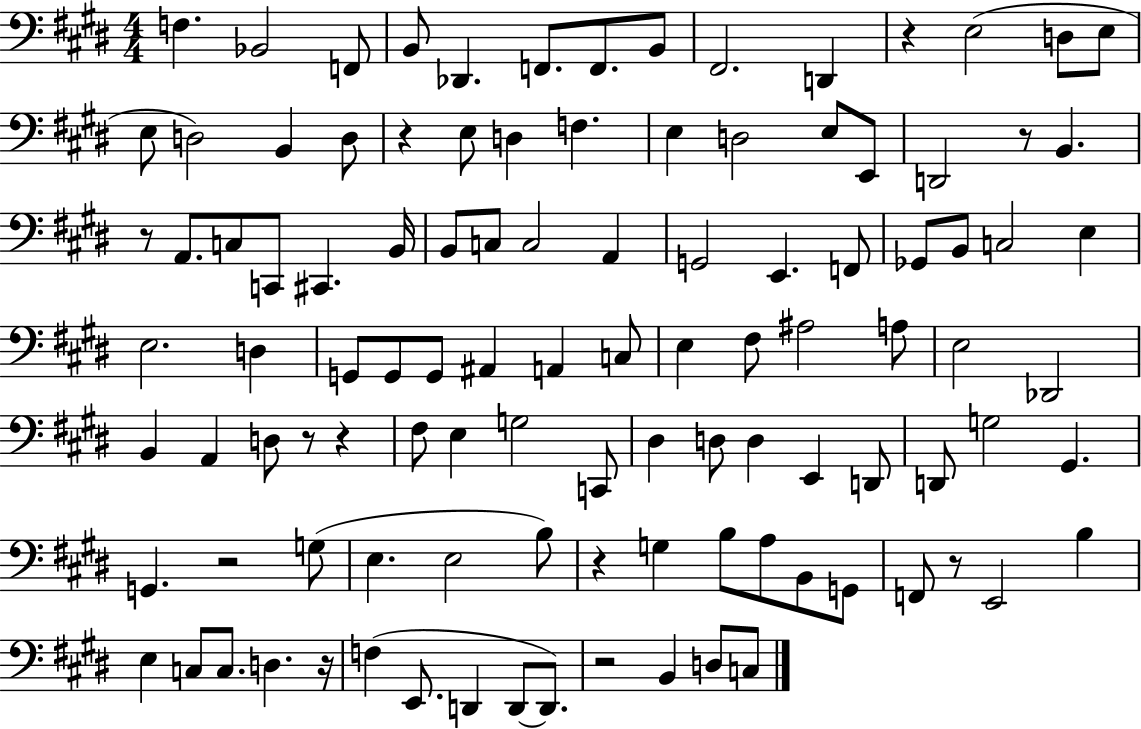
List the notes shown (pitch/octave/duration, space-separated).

F3/q. Bb2/h F2/e B2/e Db2/q. F2/e. F2/e. B2/e F#2/h. D2/q R/q E3/h D3/e E3/e E3/e D3/h B2/q D3/e R/q E3/e D3/q F3/q. E3/q D3/h E3/e E2/e D2/h R/e B2/q. R/e A2/e. C3/e C2/e C#2/q. B2/s B2/e C3/e C3/h A2/q G2/h E2/q. F2/e Gb2/e B2/e C3/h E3/q E3/h. D3/q G2/e G2/e G2/e A#2/q A2/q C3/e E3/q F#3/e A#3/h A3/e E3/h Db2/h B2/q A2/q D3/e R/e R/q F#3/e E3/q G3/h C2/e D#3/q D3/e D3/q E2/q D2/e D2/e G3/h G#2/q. G2/q. R/h G3/e E3/q. E3/h B3/e R/q G3/q B3/e A3/e B2/e G2/e F2/e R/e E2/h B3/q E3/q C3/e C3/e. D3/q. R/s F3/q E2/e. D2/q D2/e D2/e. R/h B2/q D3/e C3/e